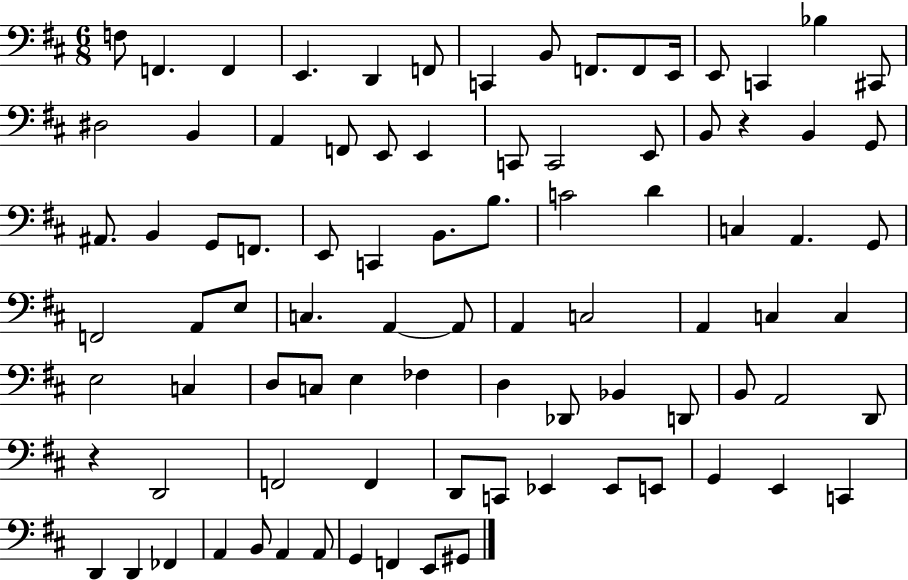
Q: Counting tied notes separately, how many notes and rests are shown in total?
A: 88